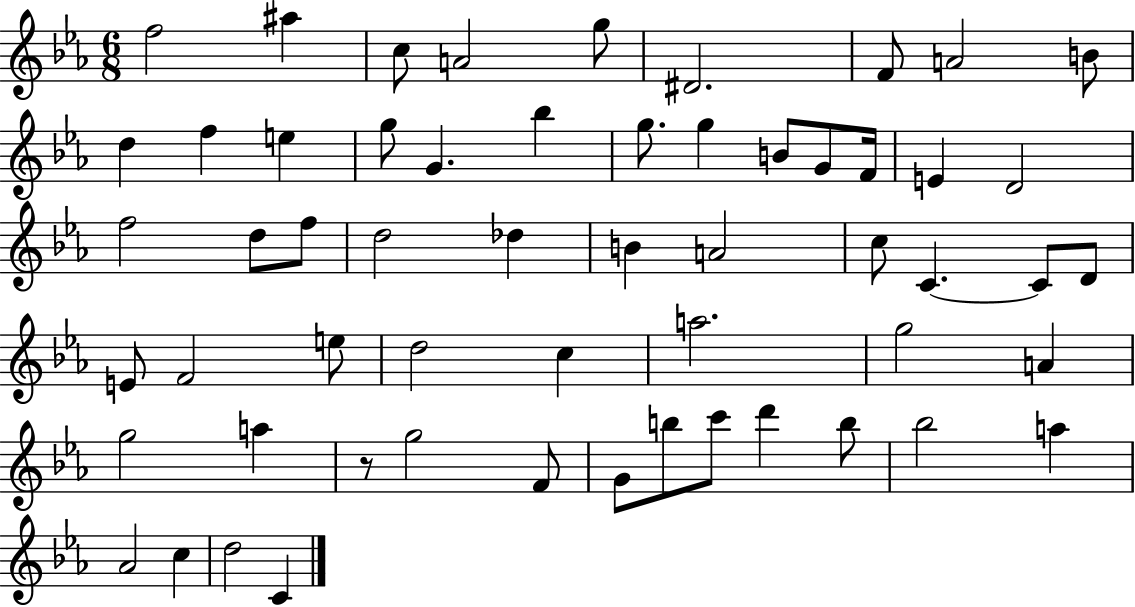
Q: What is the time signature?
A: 6/8